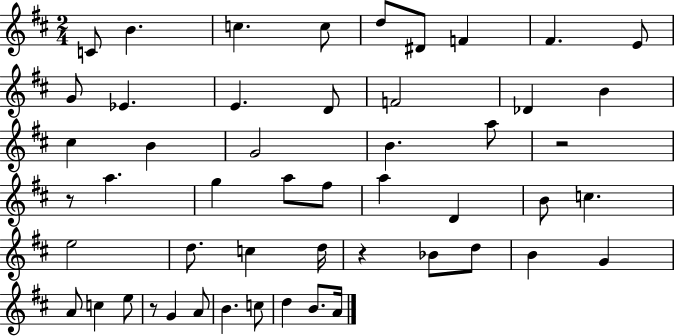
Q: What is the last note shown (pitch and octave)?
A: A4